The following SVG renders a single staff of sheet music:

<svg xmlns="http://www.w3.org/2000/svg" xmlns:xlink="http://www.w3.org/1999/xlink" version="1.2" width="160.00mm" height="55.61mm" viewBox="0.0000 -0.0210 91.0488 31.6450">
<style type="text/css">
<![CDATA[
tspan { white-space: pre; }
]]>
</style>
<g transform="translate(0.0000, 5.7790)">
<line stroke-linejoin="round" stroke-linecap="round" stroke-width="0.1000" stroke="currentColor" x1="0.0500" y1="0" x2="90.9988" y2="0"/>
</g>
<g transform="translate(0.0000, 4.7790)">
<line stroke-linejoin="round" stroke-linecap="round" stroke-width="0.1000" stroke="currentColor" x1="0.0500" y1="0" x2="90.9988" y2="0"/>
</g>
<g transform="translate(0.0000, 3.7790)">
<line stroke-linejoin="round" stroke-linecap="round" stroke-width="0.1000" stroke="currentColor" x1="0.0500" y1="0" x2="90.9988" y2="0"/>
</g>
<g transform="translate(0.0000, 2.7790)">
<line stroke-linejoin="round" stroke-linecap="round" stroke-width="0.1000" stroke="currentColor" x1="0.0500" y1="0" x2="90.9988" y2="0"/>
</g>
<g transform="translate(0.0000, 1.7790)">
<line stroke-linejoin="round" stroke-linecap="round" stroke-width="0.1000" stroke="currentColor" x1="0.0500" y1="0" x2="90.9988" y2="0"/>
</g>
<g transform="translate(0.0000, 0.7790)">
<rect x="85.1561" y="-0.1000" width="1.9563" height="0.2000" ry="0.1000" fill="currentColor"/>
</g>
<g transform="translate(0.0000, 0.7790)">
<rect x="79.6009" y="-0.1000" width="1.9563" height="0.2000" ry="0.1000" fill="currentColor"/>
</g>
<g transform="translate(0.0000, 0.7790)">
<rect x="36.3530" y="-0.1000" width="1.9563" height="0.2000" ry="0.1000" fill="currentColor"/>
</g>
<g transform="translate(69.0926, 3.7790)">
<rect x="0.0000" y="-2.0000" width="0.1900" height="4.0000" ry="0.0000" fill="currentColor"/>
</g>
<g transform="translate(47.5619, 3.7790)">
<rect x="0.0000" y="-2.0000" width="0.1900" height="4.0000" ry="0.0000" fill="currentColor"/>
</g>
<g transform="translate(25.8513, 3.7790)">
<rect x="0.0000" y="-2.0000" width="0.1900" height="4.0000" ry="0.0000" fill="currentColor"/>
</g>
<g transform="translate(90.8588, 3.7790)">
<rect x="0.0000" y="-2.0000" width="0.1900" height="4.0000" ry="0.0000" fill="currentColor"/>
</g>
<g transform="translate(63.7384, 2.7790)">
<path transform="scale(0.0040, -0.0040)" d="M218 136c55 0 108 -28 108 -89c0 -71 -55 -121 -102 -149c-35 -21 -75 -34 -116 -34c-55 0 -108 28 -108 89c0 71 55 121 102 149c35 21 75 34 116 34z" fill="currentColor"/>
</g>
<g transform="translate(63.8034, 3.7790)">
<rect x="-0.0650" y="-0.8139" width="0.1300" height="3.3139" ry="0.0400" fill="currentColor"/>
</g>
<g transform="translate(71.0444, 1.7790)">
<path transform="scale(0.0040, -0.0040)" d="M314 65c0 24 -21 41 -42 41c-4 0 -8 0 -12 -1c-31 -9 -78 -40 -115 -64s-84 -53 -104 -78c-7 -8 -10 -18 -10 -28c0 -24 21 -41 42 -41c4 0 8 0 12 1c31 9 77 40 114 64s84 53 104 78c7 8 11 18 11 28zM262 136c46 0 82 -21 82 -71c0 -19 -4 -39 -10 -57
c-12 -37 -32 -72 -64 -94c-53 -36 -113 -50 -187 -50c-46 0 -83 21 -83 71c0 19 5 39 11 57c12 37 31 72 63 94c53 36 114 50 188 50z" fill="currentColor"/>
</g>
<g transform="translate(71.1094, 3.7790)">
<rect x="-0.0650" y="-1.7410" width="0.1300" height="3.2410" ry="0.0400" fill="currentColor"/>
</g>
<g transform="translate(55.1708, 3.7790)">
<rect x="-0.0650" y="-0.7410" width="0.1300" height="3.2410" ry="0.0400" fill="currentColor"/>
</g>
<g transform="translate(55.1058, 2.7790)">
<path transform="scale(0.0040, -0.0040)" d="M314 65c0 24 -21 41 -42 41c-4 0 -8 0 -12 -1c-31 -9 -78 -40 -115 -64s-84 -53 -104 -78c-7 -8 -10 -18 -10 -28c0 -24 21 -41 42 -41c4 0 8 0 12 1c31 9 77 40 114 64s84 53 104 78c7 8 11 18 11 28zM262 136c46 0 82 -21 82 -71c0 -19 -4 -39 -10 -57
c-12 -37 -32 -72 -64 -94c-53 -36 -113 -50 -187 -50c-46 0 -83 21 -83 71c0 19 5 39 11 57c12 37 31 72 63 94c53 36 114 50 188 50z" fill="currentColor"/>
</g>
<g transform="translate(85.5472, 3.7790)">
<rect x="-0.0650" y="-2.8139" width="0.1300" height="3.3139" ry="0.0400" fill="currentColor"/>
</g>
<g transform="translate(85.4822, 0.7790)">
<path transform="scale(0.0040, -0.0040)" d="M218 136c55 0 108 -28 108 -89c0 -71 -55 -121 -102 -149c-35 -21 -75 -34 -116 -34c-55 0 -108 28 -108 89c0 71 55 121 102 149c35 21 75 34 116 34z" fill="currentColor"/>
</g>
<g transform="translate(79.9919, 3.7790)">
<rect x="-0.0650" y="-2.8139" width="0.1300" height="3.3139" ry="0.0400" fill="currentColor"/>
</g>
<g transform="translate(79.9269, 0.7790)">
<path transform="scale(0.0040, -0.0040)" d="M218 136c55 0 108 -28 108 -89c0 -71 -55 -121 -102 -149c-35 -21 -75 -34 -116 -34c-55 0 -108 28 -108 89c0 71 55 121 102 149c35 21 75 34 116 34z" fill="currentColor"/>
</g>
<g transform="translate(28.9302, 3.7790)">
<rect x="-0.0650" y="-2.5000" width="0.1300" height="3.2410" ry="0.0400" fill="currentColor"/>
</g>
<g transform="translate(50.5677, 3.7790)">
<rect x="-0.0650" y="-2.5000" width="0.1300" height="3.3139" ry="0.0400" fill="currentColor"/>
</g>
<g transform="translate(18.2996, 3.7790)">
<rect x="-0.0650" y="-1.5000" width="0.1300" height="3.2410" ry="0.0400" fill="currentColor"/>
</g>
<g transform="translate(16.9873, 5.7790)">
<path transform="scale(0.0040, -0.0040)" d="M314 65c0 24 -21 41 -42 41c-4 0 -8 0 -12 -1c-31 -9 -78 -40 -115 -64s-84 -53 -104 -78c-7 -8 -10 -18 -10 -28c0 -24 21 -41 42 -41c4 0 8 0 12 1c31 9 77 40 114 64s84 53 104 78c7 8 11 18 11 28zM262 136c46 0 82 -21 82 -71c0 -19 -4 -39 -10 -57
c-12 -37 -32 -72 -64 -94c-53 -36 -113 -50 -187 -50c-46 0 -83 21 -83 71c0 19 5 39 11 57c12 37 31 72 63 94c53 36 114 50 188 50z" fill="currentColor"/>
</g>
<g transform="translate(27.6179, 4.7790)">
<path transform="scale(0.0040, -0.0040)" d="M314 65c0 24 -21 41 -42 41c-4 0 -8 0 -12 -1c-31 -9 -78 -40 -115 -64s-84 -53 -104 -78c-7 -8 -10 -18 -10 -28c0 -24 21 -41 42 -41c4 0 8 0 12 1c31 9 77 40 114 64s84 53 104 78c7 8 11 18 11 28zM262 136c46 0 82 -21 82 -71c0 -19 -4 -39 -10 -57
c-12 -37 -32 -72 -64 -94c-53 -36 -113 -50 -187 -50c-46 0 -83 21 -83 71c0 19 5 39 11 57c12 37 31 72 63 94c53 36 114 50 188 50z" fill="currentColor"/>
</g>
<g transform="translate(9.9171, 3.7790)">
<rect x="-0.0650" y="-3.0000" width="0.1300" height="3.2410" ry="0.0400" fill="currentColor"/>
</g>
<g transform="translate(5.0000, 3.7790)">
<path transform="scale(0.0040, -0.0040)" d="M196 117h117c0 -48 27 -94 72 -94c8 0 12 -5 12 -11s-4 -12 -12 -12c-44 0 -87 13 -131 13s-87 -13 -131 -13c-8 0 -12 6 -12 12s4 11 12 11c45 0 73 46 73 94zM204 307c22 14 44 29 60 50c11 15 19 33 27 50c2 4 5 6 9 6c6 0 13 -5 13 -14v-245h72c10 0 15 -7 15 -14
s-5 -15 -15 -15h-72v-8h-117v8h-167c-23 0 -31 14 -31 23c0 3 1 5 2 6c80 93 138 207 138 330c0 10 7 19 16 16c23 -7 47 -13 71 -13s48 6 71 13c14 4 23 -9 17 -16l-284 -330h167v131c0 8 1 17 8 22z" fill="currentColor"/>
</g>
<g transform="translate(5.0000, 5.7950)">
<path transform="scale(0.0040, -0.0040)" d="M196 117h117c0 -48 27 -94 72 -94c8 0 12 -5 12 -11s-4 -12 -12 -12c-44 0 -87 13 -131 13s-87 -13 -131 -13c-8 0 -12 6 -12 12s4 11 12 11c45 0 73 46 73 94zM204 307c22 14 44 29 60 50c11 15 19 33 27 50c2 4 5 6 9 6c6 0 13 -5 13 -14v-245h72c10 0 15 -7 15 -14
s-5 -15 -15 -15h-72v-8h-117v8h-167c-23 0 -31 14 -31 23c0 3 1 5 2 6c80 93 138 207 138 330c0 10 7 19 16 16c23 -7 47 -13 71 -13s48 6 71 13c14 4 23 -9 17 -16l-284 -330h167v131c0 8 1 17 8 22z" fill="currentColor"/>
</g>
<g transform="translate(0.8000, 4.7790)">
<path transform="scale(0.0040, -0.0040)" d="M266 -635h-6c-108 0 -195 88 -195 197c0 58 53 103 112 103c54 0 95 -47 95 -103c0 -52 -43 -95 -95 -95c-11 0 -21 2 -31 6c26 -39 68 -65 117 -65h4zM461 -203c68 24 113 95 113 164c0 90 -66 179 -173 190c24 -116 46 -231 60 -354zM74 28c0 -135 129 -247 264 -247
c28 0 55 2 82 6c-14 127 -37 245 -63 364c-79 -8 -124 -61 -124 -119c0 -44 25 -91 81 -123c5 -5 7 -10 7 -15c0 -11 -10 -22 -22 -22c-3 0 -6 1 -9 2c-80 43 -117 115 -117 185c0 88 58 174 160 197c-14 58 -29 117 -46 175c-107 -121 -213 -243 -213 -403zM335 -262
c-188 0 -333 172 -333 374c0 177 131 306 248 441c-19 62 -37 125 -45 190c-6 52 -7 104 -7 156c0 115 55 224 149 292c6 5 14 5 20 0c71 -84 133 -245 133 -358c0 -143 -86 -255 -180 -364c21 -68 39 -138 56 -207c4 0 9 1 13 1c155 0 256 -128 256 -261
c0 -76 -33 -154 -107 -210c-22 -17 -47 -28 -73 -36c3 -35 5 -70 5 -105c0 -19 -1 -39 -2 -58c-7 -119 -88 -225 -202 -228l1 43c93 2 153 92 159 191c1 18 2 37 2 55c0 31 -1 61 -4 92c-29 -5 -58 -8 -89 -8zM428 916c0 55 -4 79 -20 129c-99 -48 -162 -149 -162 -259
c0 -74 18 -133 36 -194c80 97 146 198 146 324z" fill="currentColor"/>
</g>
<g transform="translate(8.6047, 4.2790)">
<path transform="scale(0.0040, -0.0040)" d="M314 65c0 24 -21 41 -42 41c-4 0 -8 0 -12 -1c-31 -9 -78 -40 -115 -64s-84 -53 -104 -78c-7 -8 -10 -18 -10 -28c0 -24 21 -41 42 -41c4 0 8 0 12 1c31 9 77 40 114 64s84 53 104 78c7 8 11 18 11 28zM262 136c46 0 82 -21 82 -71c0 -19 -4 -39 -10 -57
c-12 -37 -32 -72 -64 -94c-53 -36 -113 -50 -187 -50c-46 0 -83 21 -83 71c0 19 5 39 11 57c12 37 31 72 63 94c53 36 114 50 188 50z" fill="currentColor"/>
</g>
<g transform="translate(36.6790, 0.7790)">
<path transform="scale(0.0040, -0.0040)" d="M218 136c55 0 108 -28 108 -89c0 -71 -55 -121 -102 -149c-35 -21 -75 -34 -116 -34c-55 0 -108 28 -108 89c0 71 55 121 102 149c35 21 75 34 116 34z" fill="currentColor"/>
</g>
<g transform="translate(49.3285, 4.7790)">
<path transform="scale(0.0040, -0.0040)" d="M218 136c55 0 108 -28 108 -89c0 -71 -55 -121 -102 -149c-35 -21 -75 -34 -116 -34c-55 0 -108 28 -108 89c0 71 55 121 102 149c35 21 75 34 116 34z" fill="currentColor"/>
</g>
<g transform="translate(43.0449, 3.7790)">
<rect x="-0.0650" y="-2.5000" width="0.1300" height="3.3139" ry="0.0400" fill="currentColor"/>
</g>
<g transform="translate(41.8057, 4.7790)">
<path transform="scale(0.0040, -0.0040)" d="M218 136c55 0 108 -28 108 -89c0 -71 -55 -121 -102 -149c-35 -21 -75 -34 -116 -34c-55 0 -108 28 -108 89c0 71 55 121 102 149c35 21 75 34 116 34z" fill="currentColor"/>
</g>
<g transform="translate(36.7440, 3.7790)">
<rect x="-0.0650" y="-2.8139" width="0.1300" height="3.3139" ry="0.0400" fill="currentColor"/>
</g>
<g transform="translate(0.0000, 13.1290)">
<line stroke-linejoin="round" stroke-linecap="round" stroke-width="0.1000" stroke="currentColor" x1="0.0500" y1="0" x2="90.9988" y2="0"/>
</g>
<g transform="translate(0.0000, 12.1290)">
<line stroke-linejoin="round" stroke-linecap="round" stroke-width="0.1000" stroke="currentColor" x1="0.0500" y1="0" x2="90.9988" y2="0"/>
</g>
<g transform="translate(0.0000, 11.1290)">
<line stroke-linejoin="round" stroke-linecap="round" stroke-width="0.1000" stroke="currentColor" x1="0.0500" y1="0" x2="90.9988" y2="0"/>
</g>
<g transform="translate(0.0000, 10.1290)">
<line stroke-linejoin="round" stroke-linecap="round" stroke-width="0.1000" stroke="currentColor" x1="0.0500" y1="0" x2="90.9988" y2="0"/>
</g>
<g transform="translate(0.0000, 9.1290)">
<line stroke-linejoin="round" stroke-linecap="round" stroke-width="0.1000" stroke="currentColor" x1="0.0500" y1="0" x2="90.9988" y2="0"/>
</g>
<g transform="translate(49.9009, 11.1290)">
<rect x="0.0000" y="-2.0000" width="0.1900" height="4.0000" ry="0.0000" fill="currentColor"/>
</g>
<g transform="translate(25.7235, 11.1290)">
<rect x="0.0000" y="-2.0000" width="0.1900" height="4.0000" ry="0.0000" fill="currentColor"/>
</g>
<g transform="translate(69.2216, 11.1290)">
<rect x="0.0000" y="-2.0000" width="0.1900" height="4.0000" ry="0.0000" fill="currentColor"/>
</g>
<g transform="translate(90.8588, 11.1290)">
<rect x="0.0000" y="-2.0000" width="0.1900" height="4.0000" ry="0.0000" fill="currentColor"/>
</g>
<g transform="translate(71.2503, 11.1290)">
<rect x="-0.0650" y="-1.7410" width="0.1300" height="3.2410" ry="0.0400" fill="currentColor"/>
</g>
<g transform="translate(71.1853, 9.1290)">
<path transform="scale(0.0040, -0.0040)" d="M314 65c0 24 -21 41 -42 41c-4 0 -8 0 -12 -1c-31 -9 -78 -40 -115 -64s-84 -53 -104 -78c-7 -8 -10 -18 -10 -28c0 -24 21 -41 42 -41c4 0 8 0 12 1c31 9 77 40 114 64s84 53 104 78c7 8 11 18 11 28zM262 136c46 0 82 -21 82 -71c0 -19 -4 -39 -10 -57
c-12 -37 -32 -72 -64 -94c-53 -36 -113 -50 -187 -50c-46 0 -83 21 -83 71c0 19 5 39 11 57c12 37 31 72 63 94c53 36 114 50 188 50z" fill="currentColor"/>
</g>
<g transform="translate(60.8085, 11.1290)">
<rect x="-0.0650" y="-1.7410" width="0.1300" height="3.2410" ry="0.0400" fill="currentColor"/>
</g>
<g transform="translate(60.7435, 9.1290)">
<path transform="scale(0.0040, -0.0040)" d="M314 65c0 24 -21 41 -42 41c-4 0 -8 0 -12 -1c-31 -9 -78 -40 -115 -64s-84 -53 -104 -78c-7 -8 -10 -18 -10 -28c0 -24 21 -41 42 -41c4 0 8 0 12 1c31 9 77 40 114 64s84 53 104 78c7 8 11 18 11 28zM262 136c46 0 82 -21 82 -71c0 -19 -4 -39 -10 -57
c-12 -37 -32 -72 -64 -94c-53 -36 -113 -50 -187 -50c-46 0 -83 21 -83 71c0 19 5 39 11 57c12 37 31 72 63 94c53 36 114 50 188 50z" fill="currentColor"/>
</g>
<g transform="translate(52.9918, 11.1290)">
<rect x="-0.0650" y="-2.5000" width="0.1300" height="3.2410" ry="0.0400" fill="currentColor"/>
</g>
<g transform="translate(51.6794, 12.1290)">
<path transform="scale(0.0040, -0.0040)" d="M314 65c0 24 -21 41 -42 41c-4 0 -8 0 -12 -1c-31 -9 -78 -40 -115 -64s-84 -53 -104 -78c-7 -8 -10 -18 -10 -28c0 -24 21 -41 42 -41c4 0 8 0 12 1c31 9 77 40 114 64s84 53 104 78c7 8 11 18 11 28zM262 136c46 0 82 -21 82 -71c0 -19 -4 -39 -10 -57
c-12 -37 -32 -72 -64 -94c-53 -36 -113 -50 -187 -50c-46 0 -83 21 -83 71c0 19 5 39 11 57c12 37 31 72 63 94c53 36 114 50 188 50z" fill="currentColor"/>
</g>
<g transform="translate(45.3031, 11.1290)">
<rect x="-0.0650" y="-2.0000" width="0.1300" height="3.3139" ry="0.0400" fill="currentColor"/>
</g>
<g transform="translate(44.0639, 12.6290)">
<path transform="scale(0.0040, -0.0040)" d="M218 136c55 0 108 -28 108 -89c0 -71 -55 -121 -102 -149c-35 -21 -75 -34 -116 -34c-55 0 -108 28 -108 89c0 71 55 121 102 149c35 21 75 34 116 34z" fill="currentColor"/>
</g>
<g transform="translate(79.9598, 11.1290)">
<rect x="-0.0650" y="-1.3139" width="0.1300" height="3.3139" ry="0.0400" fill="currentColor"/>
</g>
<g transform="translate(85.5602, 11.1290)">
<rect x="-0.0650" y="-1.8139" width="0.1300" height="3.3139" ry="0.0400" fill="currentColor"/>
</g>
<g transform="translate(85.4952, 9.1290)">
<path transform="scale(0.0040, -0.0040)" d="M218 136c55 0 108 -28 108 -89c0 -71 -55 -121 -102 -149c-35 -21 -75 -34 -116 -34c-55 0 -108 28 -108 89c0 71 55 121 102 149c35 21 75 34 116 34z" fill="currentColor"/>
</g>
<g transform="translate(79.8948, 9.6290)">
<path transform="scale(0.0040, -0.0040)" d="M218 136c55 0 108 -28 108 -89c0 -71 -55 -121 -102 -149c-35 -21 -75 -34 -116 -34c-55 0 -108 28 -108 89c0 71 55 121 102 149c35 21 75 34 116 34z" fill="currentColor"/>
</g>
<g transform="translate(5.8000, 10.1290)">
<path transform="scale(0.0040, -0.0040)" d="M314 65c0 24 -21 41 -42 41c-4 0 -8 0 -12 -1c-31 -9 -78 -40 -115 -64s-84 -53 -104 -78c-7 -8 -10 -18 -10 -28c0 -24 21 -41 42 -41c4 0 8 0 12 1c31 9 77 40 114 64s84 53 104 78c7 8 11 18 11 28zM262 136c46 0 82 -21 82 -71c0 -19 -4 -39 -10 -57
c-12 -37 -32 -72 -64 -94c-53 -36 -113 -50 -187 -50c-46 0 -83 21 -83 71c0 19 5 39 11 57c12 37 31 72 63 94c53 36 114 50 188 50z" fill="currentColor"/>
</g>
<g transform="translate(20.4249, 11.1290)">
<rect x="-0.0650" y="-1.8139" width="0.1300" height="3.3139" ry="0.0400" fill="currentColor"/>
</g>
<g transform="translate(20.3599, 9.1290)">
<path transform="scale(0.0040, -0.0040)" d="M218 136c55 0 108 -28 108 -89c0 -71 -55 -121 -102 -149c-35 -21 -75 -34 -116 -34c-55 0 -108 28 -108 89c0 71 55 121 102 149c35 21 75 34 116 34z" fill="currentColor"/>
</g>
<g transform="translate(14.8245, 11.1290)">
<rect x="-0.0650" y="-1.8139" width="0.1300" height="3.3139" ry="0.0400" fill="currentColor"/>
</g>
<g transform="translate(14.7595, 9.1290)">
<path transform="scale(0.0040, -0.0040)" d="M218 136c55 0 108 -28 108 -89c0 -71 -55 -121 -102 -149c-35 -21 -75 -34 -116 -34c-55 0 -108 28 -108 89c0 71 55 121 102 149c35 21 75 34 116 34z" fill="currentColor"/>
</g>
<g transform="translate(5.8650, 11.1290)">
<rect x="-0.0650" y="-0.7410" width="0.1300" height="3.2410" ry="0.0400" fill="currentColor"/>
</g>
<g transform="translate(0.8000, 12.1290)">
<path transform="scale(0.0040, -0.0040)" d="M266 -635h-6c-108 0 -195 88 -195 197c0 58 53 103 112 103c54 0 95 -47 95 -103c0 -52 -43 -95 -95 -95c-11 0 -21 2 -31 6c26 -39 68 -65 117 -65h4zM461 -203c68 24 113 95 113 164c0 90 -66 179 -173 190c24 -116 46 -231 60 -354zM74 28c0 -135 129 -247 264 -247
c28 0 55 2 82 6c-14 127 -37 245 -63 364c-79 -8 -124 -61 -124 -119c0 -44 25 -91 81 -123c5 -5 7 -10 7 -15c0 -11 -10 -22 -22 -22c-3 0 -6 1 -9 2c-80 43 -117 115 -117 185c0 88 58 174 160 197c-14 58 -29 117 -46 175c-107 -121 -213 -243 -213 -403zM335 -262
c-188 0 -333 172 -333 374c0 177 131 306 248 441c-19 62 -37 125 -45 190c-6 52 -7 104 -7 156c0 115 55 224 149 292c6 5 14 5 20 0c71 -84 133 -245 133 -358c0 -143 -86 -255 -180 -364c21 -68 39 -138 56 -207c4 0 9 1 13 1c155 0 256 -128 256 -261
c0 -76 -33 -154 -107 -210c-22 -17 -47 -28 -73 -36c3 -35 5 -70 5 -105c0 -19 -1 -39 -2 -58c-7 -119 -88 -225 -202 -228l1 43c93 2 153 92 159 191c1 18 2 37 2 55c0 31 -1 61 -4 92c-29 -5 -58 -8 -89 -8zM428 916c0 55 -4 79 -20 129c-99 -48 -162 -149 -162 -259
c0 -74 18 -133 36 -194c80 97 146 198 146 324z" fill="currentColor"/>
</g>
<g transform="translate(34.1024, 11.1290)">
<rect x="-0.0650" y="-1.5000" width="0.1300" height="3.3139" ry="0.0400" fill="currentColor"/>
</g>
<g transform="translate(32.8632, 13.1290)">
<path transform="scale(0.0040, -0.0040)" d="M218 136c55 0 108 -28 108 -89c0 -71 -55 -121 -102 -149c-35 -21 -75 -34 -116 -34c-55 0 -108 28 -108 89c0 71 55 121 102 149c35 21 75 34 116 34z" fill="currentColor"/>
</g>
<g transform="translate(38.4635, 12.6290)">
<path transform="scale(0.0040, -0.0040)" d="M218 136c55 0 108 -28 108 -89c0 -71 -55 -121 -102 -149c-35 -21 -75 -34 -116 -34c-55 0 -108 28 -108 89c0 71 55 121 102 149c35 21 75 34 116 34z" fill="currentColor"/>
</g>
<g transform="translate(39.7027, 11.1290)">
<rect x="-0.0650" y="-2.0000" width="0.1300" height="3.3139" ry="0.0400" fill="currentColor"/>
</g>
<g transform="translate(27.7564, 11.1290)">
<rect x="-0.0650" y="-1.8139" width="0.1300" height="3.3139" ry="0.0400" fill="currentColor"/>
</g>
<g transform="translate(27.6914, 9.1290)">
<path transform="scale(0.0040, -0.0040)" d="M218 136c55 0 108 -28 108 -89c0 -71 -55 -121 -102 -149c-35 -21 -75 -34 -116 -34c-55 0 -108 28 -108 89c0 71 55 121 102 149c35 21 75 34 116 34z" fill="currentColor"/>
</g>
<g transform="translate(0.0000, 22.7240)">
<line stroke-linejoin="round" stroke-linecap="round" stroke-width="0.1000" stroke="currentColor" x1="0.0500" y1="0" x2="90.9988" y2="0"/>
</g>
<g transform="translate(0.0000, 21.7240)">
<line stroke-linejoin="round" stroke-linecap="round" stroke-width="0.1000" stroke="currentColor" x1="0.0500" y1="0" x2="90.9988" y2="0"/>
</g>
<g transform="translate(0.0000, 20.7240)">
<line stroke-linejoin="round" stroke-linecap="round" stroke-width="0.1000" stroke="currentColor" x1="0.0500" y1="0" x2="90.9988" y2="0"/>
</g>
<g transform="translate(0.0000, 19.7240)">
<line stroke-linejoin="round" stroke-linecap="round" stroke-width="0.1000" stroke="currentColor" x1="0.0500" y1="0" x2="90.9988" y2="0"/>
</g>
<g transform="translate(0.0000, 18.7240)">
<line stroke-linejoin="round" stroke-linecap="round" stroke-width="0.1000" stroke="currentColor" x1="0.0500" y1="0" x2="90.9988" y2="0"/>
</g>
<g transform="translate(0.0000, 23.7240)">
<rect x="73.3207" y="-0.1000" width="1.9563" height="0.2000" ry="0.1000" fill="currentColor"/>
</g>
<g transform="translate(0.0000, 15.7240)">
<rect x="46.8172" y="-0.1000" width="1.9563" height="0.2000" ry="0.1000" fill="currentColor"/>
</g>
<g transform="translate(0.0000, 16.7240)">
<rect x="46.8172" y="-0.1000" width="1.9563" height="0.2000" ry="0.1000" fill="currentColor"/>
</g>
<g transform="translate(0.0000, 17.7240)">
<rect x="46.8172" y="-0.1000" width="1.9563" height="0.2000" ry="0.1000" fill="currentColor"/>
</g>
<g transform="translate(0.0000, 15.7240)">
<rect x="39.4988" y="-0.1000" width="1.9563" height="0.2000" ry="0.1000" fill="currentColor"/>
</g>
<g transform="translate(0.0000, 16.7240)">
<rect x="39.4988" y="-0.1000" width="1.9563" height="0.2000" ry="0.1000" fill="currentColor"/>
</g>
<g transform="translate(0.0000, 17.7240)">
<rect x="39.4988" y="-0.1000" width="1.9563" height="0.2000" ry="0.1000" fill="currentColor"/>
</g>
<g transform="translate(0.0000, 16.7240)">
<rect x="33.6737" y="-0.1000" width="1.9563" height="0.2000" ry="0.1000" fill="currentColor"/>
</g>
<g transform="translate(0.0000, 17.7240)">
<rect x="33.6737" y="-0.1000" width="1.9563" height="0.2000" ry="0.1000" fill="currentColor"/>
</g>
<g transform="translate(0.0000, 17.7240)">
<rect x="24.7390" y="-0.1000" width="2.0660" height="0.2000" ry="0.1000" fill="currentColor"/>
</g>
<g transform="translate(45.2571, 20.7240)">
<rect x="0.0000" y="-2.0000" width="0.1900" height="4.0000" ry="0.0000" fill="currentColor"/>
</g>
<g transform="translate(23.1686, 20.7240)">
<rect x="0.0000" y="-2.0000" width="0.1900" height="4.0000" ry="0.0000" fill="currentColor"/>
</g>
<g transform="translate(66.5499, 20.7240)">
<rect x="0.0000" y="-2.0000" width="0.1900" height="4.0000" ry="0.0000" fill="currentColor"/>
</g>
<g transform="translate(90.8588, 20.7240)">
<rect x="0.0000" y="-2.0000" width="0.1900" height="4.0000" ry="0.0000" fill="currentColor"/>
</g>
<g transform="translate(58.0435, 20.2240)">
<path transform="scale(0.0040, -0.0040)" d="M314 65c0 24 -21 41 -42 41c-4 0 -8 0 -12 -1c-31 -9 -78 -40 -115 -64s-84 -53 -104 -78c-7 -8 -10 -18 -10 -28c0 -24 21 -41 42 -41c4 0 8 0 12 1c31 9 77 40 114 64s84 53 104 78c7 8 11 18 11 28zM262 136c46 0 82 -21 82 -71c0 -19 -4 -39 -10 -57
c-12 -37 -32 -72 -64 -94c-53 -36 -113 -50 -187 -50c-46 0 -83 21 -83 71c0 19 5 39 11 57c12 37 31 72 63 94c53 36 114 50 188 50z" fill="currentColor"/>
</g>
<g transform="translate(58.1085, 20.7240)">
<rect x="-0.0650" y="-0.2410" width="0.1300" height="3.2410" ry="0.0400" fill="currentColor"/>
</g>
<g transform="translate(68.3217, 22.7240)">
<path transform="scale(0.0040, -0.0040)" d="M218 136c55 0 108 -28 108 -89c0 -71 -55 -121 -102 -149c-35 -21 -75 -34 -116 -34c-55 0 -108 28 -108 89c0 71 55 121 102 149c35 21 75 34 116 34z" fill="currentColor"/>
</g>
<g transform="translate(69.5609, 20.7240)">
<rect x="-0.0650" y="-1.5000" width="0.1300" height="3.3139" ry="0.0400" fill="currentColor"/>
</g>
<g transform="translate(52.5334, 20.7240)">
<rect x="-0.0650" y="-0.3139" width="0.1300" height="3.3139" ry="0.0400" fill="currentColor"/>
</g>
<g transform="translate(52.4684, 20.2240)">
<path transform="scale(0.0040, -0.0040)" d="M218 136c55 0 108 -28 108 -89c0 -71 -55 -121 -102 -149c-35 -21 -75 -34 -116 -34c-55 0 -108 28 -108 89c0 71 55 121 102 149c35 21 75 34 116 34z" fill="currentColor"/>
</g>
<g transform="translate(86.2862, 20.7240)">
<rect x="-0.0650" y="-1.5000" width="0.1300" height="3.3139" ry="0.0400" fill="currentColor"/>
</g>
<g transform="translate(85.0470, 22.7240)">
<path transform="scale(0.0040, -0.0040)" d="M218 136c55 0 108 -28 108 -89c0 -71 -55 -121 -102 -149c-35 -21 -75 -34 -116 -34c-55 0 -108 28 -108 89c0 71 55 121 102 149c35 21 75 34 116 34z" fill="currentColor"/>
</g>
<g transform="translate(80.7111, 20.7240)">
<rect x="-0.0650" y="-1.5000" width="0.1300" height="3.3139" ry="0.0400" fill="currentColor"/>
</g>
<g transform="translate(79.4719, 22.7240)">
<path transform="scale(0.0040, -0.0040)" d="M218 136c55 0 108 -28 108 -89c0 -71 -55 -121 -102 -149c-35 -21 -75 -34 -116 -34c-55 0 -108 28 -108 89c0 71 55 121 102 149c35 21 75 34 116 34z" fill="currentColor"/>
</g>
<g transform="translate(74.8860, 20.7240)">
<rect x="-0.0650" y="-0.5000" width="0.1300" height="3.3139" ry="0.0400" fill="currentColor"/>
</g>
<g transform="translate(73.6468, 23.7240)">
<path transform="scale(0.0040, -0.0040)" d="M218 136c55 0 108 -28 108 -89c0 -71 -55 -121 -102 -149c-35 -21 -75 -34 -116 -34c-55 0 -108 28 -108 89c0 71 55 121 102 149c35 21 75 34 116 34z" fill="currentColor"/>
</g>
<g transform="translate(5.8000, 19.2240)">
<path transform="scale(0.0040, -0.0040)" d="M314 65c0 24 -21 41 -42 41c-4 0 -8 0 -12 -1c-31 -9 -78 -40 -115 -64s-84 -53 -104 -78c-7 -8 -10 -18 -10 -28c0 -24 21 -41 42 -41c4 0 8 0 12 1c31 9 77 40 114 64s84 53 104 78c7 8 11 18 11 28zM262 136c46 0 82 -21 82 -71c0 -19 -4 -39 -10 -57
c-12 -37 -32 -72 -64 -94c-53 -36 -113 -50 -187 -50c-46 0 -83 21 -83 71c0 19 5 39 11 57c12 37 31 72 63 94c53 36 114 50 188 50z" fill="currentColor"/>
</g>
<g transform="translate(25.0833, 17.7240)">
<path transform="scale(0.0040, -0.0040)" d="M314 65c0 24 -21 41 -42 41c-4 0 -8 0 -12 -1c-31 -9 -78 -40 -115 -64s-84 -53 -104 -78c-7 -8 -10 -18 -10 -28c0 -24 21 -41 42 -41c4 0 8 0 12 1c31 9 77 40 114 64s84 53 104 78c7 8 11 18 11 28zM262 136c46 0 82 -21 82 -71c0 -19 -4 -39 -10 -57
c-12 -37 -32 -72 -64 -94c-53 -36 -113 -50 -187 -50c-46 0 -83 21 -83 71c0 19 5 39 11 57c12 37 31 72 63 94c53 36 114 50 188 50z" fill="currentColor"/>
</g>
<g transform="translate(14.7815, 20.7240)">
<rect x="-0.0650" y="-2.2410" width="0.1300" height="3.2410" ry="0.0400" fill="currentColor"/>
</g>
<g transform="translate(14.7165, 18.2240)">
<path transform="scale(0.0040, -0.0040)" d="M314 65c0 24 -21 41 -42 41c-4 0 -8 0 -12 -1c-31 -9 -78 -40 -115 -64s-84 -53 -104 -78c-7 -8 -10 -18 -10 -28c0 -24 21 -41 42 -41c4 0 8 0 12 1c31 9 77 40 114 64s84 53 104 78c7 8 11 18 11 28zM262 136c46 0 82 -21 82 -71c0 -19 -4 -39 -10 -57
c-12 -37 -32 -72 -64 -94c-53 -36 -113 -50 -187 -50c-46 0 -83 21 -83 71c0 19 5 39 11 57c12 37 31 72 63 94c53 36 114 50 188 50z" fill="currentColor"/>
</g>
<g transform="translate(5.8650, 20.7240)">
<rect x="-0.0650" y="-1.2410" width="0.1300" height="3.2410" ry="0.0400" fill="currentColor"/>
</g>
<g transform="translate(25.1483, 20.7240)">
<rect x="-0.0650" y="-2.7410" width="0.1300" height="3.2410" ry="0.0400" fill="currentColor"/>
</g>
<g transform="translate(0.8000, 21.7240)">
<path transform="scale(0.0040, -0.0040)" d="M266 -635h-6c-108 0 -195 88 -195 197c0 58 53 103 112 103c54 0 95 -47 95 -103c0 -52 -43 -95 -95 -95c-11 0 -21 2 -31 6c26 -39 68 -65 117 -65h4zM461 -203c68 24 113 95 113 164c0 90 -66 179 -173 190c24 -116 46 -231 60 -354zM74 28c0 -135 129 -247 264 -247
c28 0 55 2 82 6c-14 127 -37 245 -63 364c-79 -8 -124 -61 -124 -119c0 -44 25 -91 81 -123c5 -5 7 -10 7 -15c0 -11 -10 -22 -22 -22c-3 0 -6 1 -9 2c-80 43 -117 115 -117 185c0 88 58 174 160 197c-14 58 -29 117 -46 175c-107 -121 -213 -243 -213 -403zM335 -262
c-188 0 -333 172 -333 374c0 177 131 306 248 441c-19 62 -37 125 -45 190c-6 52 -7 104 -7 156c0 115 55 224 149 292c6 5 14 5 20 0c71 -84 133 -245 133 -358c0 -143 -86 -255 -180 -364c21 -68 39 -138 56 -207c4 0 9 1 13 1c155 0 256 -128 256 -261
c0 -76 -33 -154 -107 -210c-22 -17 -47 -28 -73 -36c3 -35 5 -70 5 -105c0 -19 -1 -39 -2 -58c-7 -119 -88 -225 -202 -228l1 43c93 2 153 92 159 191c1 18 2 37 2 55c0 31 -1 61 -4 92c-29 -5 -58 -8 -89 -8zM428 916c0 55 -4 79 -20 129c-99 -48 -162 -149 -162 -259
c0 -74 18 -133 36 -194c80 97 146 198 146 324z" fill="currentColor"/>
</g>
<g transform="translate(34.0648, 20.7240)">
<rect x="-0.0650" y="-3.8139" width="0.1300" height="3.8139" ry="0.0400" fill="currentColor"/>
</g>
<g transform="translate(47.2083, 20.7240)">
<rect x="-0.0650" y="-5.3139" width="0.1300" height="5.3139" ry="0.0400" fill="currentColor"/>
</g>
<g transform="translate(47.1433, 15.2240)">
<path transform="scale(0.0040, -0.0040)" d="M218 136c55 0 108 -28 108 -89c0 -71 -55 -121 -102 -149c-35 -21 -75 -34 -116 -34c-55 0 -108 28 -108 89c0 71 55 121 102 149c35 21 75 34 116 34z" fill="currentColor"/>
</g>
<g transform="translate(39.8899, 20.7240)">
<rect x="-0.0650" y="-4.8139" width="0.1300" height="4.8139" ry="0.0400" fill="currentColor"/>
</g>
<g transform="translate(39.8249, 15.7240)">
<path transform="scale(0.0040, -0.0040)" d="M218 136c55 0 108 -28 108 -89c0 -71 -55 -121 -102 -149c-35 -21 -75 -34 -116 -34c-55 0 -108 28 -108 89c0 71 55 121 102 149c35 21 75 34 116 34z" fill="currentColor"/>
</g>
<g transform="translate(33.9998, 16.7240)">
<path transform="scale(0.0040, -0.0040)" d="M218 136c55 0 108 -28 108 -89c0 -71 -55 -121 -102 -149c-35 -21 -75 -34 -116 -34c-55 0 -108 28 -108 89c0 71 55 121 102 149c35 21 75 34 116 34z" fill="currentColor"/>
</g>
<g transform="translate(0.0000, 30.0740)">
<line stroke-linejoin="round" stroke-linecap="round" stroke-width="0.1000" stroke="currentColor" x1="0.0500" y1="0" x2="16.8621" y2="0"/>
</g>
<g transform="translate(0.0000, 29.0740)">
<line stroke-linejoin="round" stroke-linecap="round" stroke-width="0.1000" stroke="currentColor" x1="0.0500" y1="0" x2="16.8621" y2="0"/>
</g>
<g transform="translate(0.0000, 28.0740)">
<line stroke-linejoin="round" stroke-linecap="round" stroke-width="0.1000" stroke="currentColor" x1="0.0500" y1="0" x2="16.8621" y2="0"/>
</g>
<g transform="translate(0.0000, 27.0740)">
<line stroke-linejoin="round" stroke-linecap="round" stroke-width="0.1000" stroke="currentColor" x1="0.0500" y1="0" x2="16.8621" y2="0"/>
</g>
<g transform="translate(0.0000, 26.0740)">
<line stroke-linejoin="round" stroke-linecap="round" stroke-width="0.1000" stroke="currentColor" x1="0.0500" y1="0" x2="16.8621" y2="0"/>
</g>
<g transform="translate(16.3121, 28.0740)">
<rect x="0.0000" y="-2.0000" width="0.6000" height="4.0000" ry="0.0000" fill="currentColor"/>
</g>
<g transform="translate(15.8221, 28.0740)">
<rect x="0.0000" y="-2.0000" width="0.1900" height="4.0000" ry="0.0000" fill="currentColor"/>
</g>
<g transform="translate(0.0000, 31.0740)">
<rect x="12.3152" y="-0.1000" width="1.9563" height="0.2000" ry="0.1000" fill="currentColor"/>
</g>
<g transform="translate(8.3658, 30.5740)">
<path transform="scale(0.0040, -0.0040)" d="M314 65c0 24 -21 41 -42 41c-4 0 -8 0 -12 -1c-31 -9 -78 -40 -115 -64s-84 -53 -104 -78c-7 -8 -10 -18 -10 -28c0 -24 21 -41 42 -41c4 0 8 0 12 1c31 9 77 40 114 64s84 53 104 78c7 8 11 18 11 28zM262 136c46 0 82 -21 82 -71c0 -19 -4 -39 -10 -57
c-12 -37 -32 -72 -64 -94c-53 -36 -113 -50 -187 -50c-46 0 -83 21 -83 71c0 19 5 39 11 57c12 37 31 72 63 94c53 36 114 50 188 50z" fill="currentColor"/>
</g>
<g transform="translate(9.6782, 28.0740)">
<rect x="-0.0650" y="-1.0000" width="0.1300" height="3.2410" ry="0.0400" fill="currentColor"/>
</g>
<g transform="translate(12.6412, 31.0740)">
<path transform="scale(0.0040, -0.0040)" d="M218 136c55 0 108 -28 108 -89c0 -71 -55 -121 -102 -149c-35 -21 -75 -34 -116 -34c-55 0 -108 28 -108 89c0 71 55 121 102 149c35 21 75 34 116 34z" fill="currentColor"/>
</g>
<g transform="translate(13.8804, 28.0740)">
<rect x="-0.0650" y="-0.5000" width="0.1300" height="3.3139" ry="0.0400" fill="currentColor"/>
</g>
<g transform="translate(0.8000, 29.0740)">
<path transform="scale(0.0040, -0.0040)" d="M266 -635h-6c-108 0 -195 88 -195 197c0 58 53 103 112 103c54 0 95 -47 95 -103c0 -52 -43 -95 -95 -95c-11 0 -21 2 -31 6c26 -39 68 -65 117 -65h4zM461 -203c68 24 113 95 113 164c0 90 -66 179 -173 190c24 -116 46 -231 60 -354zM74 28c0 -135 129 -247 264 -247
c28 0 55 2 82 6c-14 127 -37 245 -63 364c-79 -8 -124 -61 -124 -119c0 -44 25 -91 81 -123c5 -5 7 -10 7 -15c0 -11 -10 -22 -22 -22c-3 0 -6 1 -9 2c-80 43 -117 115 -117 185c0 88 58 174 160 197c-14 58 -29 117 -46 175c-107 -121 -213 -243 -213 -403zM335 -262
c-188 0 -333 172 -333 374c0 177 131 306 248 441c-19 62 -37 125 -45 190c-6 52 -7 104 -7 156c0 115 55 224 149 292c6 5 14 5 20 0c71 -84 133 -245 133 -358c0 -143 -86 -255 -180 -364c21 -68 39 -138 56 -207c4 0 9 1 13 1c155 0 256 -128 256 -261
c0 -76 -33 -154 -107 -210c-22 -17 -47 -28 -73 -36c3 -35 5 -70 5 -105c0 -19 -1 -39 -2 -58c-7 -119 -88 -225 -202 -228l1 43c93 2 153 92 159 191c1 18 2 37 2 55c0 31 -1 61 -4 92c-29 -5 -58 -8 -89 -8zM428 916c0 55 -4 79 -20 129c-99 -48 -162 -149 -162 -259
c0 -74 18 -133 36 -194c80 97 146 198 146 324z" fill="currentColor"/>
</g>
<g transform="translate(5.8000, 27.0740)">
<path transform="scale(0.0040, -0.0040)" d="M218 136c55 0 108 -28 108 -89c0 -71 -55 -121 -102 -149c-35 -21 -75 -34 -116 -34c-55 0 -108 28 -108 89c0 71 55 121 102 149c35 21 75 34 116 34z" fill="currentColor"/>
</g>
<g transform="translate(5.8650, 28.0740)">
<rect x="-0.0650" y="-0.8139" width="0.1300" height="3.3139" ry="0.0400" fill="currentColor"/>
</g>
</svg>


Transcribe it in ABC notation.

X:1
T:
M:4/4
L:1/8
K:C
A4 E4 | G4 a2 G2 | G2 d4 d2 | f4 a2 a2 |
d4 f2 f2 | f2 E2 F2 F2 | G4 f4 | f4 e2 f2 |
e4 g4 | a4 c'2 e'2 | f'2 c2 c4 | E2 C2 E2 E2 |
d2 D4 C2 |]